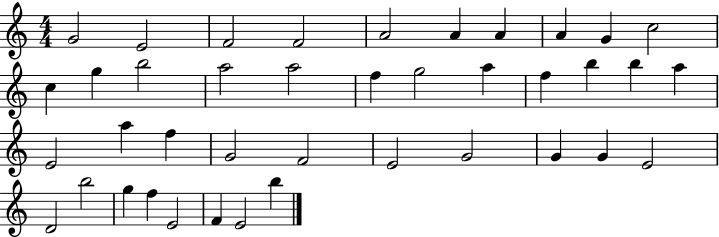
X:1
T:
M:4/4
L:1/8
K:C
G4 E4 | F4 F4 | A4 A2 A2 | A2 G2 c4 |
c2 g2 b4 | a4 a4 | f2 g4 a2 | f2 b2 b2 a2 |
E4 a2 f2 | G4 F4 | E4 G4 | G2 G2 E4 |
D4 b4 | g2 f2 E4 | F2 E4 b2 |]